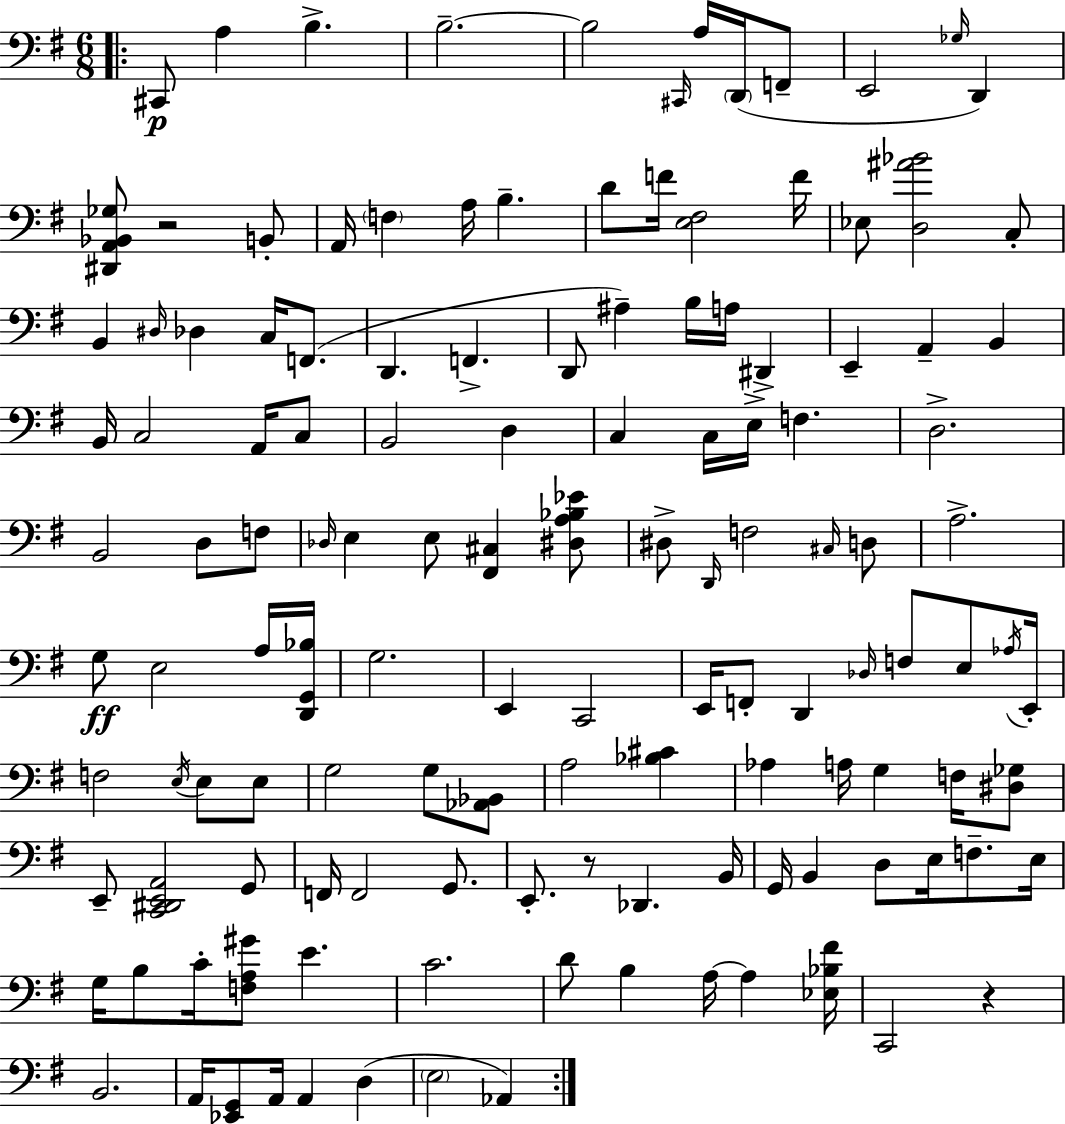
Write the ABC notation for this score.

X:1
T:
M:6/8
L:1/8
K:G clef=bass
|: !p!^C,, A,2 !accent!B,3 | !tenuto!B,6- | B,4 {^C,,/2} A,/2 (D,,/2 !tenuto!=F,, | E,,4 {_G,/2} D,,2) |
[^D,,A,,_B,,_G,] z4 .=B,, | A,,/2 =F,2 A,/2 !tenuto!B,3 | D =F/2 [E,^F,]4 =F/2 | _E, [D,^A_B]4 .C, |
B,,2 {^D,/2} _D,2 C,/2 (=F,,3/2 | D,,3 !accent!=F,,3 | D,, !tenuto!^A,2) B,/2 =A,/2 !accent!^D,,2 | !tenuto!E,,2 !tenuto!A,,2 B,,2 |
B,,/2 C,4 A,,/2 C, | B,,4 D,2 | C,2 C,/2 !accent!E,/2 =F,3 | !accent!D,6 |
B,,4 D, =F, | {_D,/2} E,2 E, [F,,^C,]2 [^D,A,_B,_E] | !accent!^D, {=D,,/2} =F,4 {^C,/2} =D, | !accent!A,6 |
!ff!G, E,4 A,/2 [D,,G,,_B,]/2 | G,6 | E,,2 C,,4 | E,,/2 .=F,, D,,2 {_D,/2} =F, E, {/_A,/2} .E,,/2 |
=F,4 {/E,/2} E, E, | G,4 G, [_A,,_B,,] | A,4 [_B,^C]2 | _A,2 =A,/2 G,2 =F,/2 [^D,_G,] |
!tenuto!E,, [C,,^D,,E,,A,,]4 G,, | =F,,/2 =F,,4 G,,3/2 | .E,,3/2 z _D,,3 B,,/2 | G,,/2 B,,2 D, E,/2 !tenuto!=F,3/2 E,/2 |
G,/2 B, .C/2 [=F,A,^G] E3 | C6 | D B,2 A,/2- A,2 [_E,_B,F]/2 | C,,4 z2 |
B,,6 | A,,/2 [_E,,G,,] A,,/2 A,,2 (D,2 | E,4 _A,,2) :|